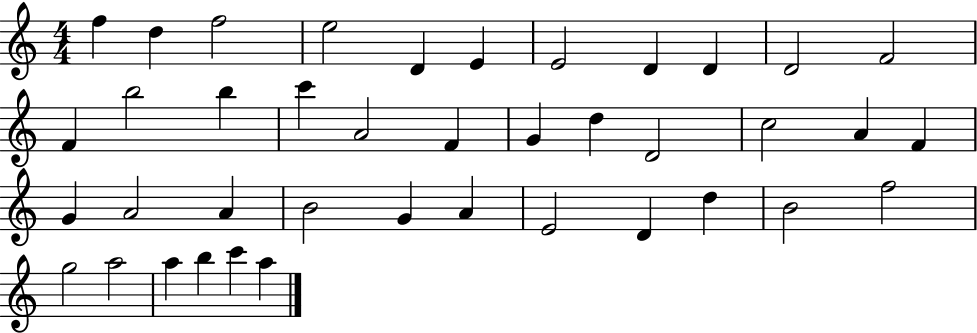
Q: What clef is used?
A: treble